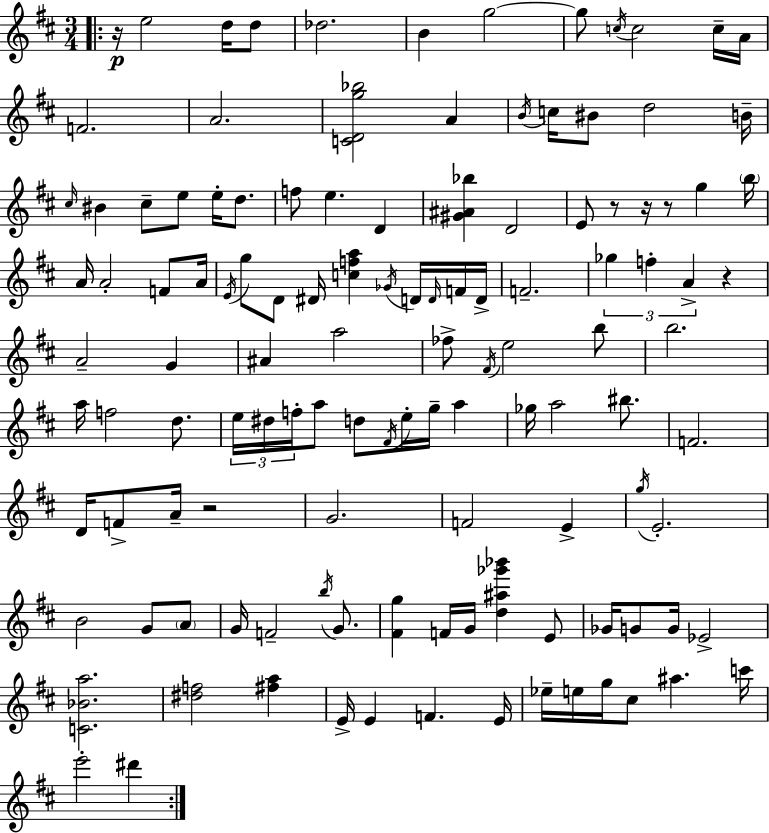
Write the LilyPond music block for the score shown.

{
  \clef treble
  \numericTimeSignature
  \time 3/4
  \key d \major
  \repeat volta 2 { \bar ".|:" r16\p e''2 d''16 d''8 | des''2. | b'4 g''2~ | g''8 \acciaccatura { c''16 } c''2 c''16-- a'16 | \break f'2. | a'2. | <c' d' g'' bes''>2 a'4 | \acciaccatura { b'16 } c''16 bis'8 d''2 b'16-- | \break \grace { cis''16 } bis'4 cis''8-- e''8 e''16-. d''8. | f''8 e''4. d'4 | <gis' ais' bes''>4 d'2 | e'8 r8 r16 r8 g''4 \parenthesize b''16 | \break a'16 a'2-. f'8 a'16 | \acciaccatura { e'16 } g''8 d'8 dis'16 <c'' f'' a''>4 \acciaccatura { ges'16 } d'16 \grace { d'16 } f'16 d'16-> | f'2.-- | \tuplet 3/2 { ges''4 f''4-. a'4-> } r4 | \break a'2-- g'4 | ais'4 a''2 | fes''8-> \acciaccatura { fis'16 } e''2 b''8 | b''2. | \break a''16 f''2 d''8. | \tuplet 3/2 { e''16 dis''16 f''16-. } a''8 d''8 \acciaccatura { fis'16 } e''16-. g''16-- a''4 | ges''16 a''2 bis''8. | f'2. | \break d'16 f'8-> a'16-- r2 | g'2. | f'2 e'4-> | \acciaccatura { g''16 } e'2.-. | \break b'2 g'8 \parenthesize a'8 | g'16 f'2-- \acciaccatura { b''16 } g'8. | <fis' g''>4 f'16 g'16 <d'' ais'' ges''' bes'''>4 e'8 | ges'16 g'8 g'16 ees'2-> | \break <c' bes' a''>2. | <dis'' f''>2 <fis'' a''>4 | e'16-> e'4 f'4. e'16 | ees''16-- e''16 g''16 cis''8 ais''4. c'''16 | \break e'''2-. dis'''4 | }
}